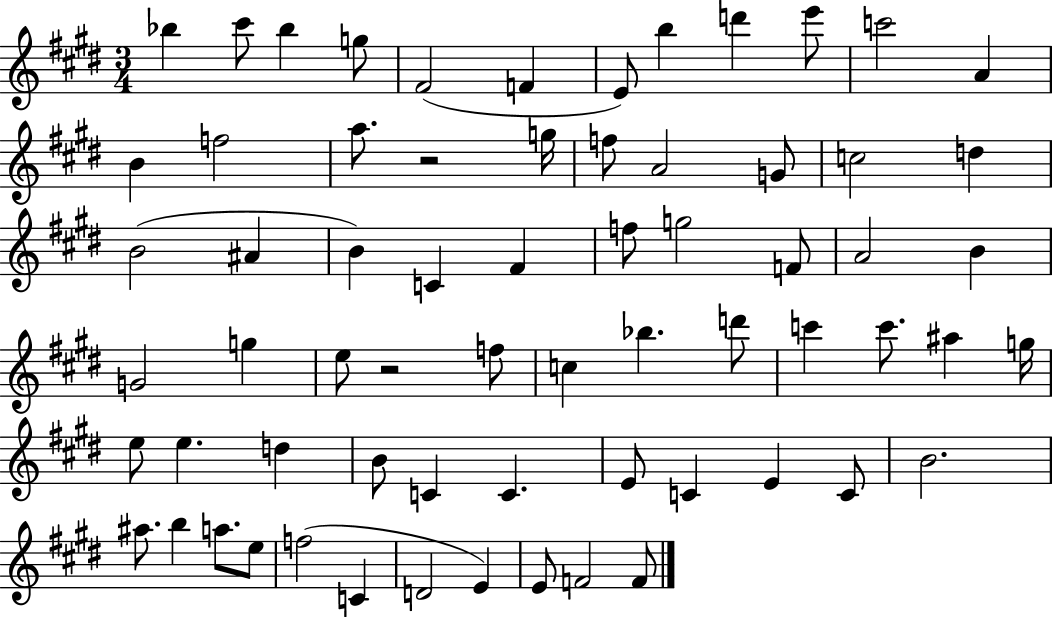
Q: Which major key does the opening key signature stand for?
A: E major